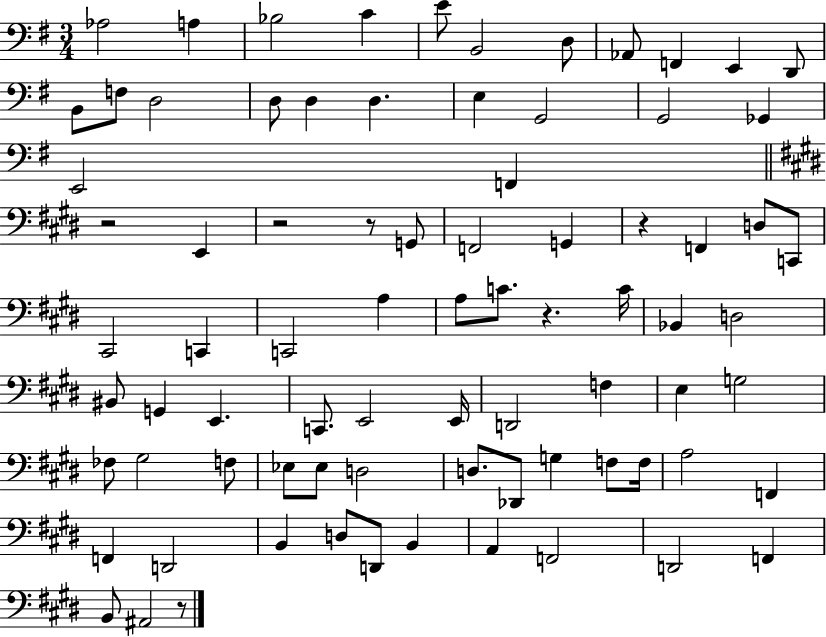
Ab3/h A3/q Bb3/h C4/q E4/e B2/h D3/e Ab2/e F2/q E2/q D2/e B2/e F3/e D3/h D3/e D3/q D3/q. E3/q G2/h G2/h Gb2/q E2/h F2/q R/h E2/q R/h R/e G2/e F2/h G2/q R/q F2/q D3/e C2/e C#2/h C2/q C2/h A3/q A3/e C4/e. R/q. C4/s Bb2/q D3/h B#2/e G2/q E2/q. C2/e. E2/h E2/s D2/h F3/q E3/q G3/h Fb3/e G#3/h F3/e Eb3/e Eb3/e D3/h D3/e. Db2/e G3/q F3/e F3/s A3/h F2/q F2/q D2/h B2/q D3/e D2/e B2/q A2/q F2/h D2/h F2/q B2/e A#2/h R/e